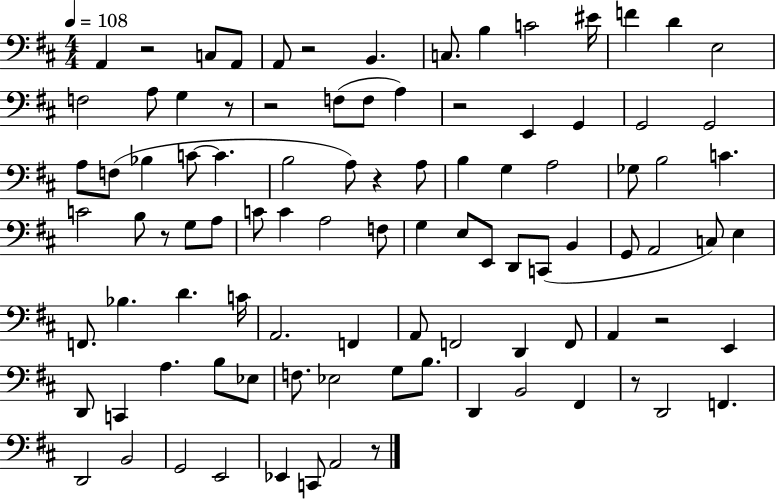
A2/q R/h C3/e A2/e A2/e R/h B2/q. C3/e. B3/q C4/h E#4/s F4/q D4/q E3/h F3/h A3/e G3/q R/e R/h F3/e F3/e A3/q R/h E2/q G2/q G2/h G2/h A3/e F3/e Bb3/q C4/e C4/q. B3/h A3/e R/q A3/e B3/q G3/q A3/h Gb3/e B3/h C4/q. C4/h B3/e R/e G3/e A3/e C4/e C4/q A3/h F3/e G3/q E3/e E2/e D2/e C2/e B2/q G2/e A2/h C3/e E3/q F2/e. Bb3/q. D4/q. C4/s A2/h. F2/q A2/e F2/h D2/q F2/e A2/q R/h E2/q D2/e C2/q A3/q. B3/e Eb3/e F3/e. Eb3/h G3/e B3/e. D2/q B2/h F#2/q R/e D2/h F2/q. D2/h B2/h G2/h E2/h Eb2/q C2/e A2/h R/e